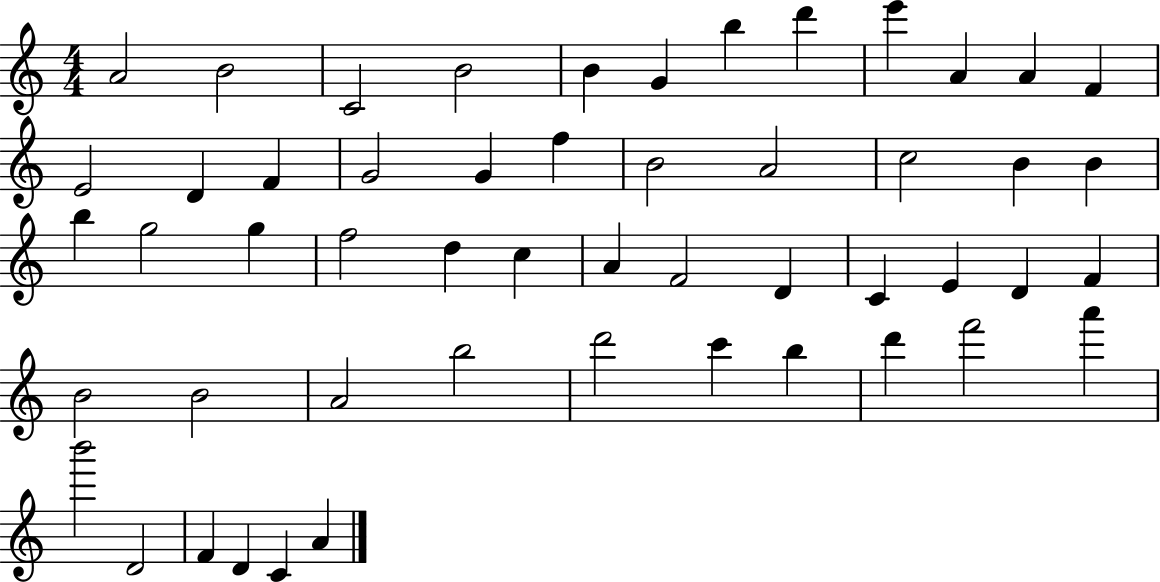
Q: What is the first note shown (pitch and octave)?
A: A4